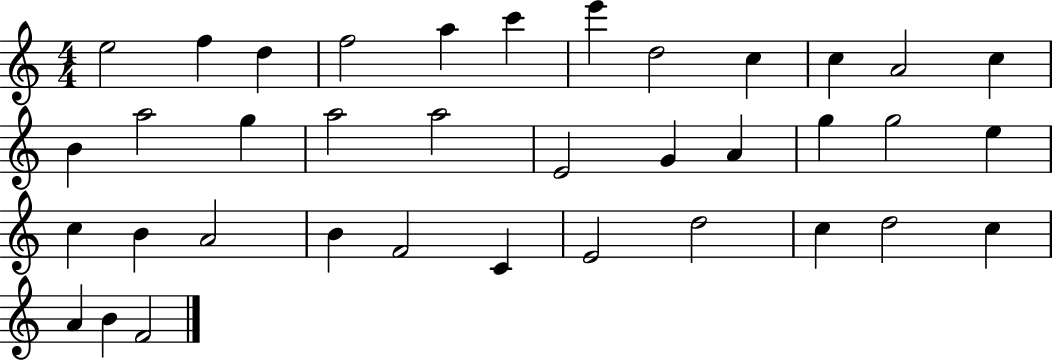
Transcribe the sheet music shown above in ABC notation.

X:1
T:
M:4/4
L:1/8
K:C
e4 f2 d2 | f4 a2 c'2 | e'2 d4 c2 | c2 A4 c2 |
B2 a4 g2 | a4 a4 | E4 G2 A2 | g2 g4 e2 |
c2 B2 A4 | B2 F4 C2 | E4 d4 | c2 d4 c2 |
A2 B2 F4 |]